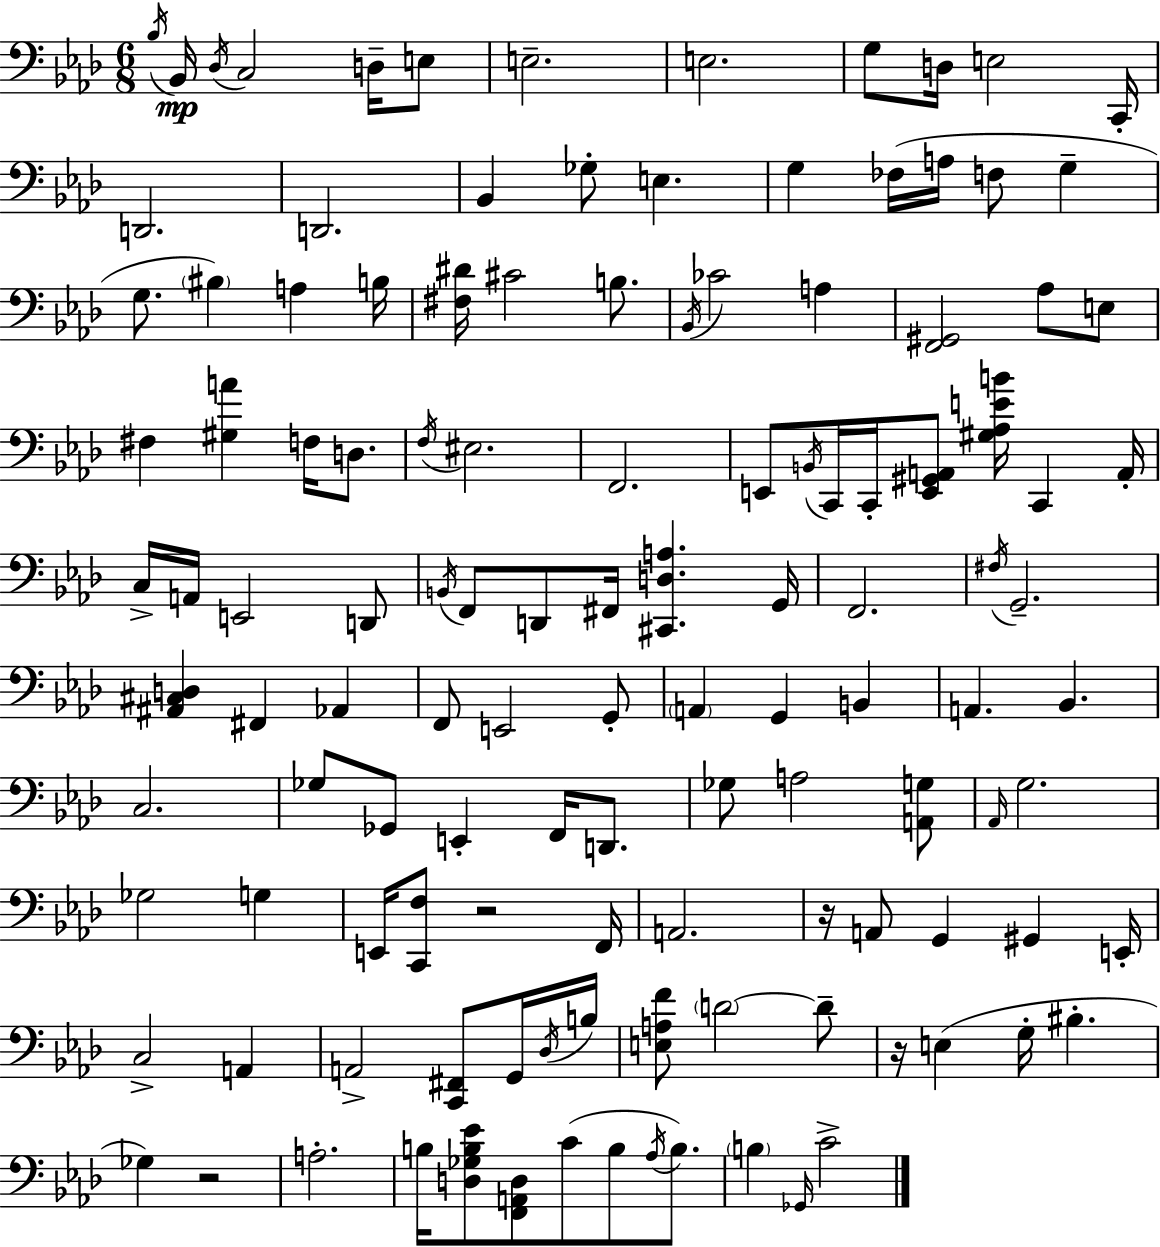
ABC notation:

X:1
T:
M:6/8
L:1/8
K:Ab clef=bass
{/B,/2} !mp!B,,/2 {/D,/2} C,4 !tenuto!=D,/2 =E, | !tenuto!=E,6 | =E,6 | G, =D,/2 =E,4 .C,,/2 |
=D,,6 | =D,,6 | B,,2 ._G, =E,3 | G,2 (_F,/2 =A,/2 =F, !tenuto!G,2 |
G,3/2 ^B,2) =A,2 =B,/2 | [^F,^D]/2 ^C4 =B,3/2 | {/B,,/2} _C4 =A,2 | [F,,^G,,]4 A, =E, |
^F,2 [^G,=A]2 =F,/2 =D,3/2 | {/F,/2} ^E,6 | F,,6 | =E,, {/=B,,/2} C,,/2 .C,,/2 [=E,,^G,,=A,,] [^G,_A,=E=B]/2 C,,2 .=A,,/2 |
!accent!C,/2 =A,,/2 =E,,4 =D,, | {/=B,,/2} F,, =D,, ^F,,/2 [^C,,=D,=A,]3 G,,/2 | F,,6 | {/^F,/2} !tenuto!G,,6 |
[^A,,^C,=D,]2 ^F,,2 _A,,2 | F,, =E,,4 .G,, | =A,,2 G,,2 =B,,2 | =A,,3 B,,3 |
C,6 | _G, _G,, .=E,,2 F,,/2 =D,,3/2 | _G, =A,4 [=A,,=G,] | {A,,/2} G,6 |
_G,4 =G,2 | =E,,/2 [C,,F,] z4 F,,/2 | =A,,6 | z/2 =A,, G,,2 ^G,,2 .=E,,/2 |
!accent!C,4 =A,,2 | !accent!=A,,4 [C,,^F,,] G,,/2 {/D,/2} =B,/2 | [=E,=A,F] =D4- !tenuto!=D | z/2 (=E,2 .G,/2 .^B,3 |
_G,2) z4 | .=A,6 | =B,/2 [=D,_G,=B,E] [F,,=A,,=D,] (C =B, {/_A,/2} =B,3/2) | =B,2 {_G,,/2} !accent!C4 |]